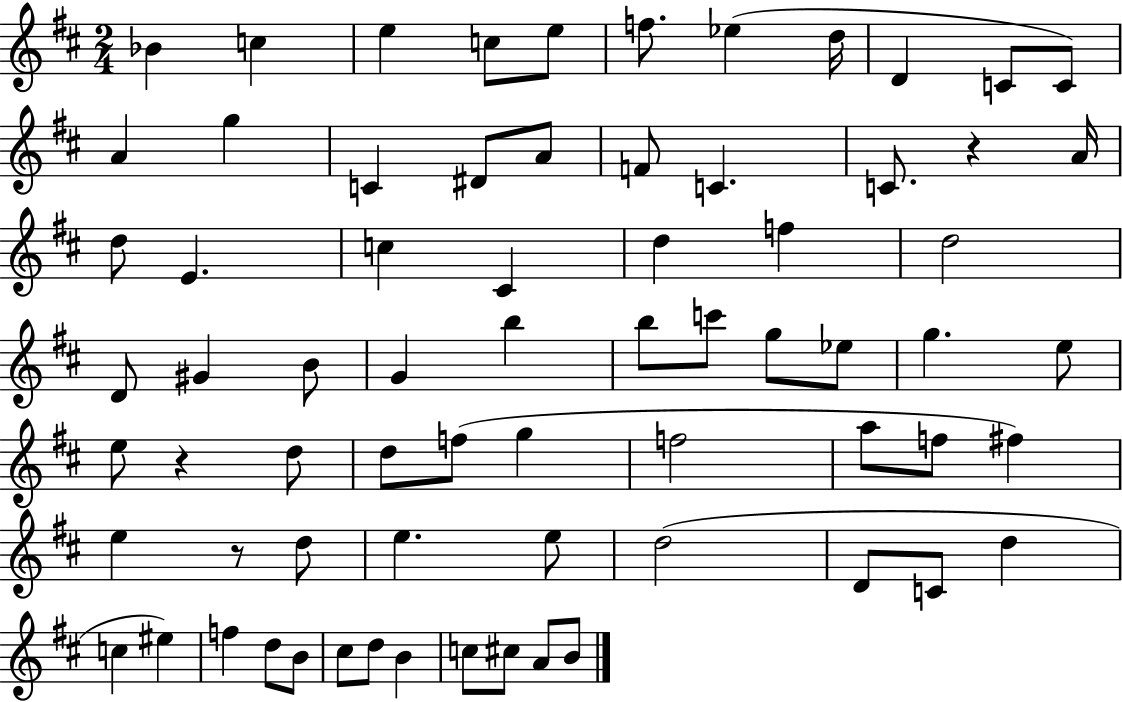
{
  \clef treble
  \numericTimeSignature
  \time 2/4
  \key d \major
  bes'4 c''4 | e''4 c''8 e''8 | f''8. ees''4( d''16 | d'4 c'8 c'8) | \break a'4 g''4 | c'4 dis'8 a'8 | f'8 c'4. | c'8. r4 a'16 | \break d''8 e'4. | c''4 cis'4 | d''4 f''4 | d''2 | \break d'8 gis'4 b'8 | g'4 b''4 | b''8 c'''8 g''8 ees''8 | g''4. e''8 | \break e''8 r4 d''8 | d''8 f''8( g''4 | f''2 | a''8 f''8 fis''4) | \break e''4 r8 d''8 | e''4. e''8 | d''2( | d'8 c'8 d''4 | \break c''4 eis''4) | f''4 d''8 b'8 | cis''8 d''8 b'4 | c''8 cis''8 a'8 b'8 | \break \bar "|."
}